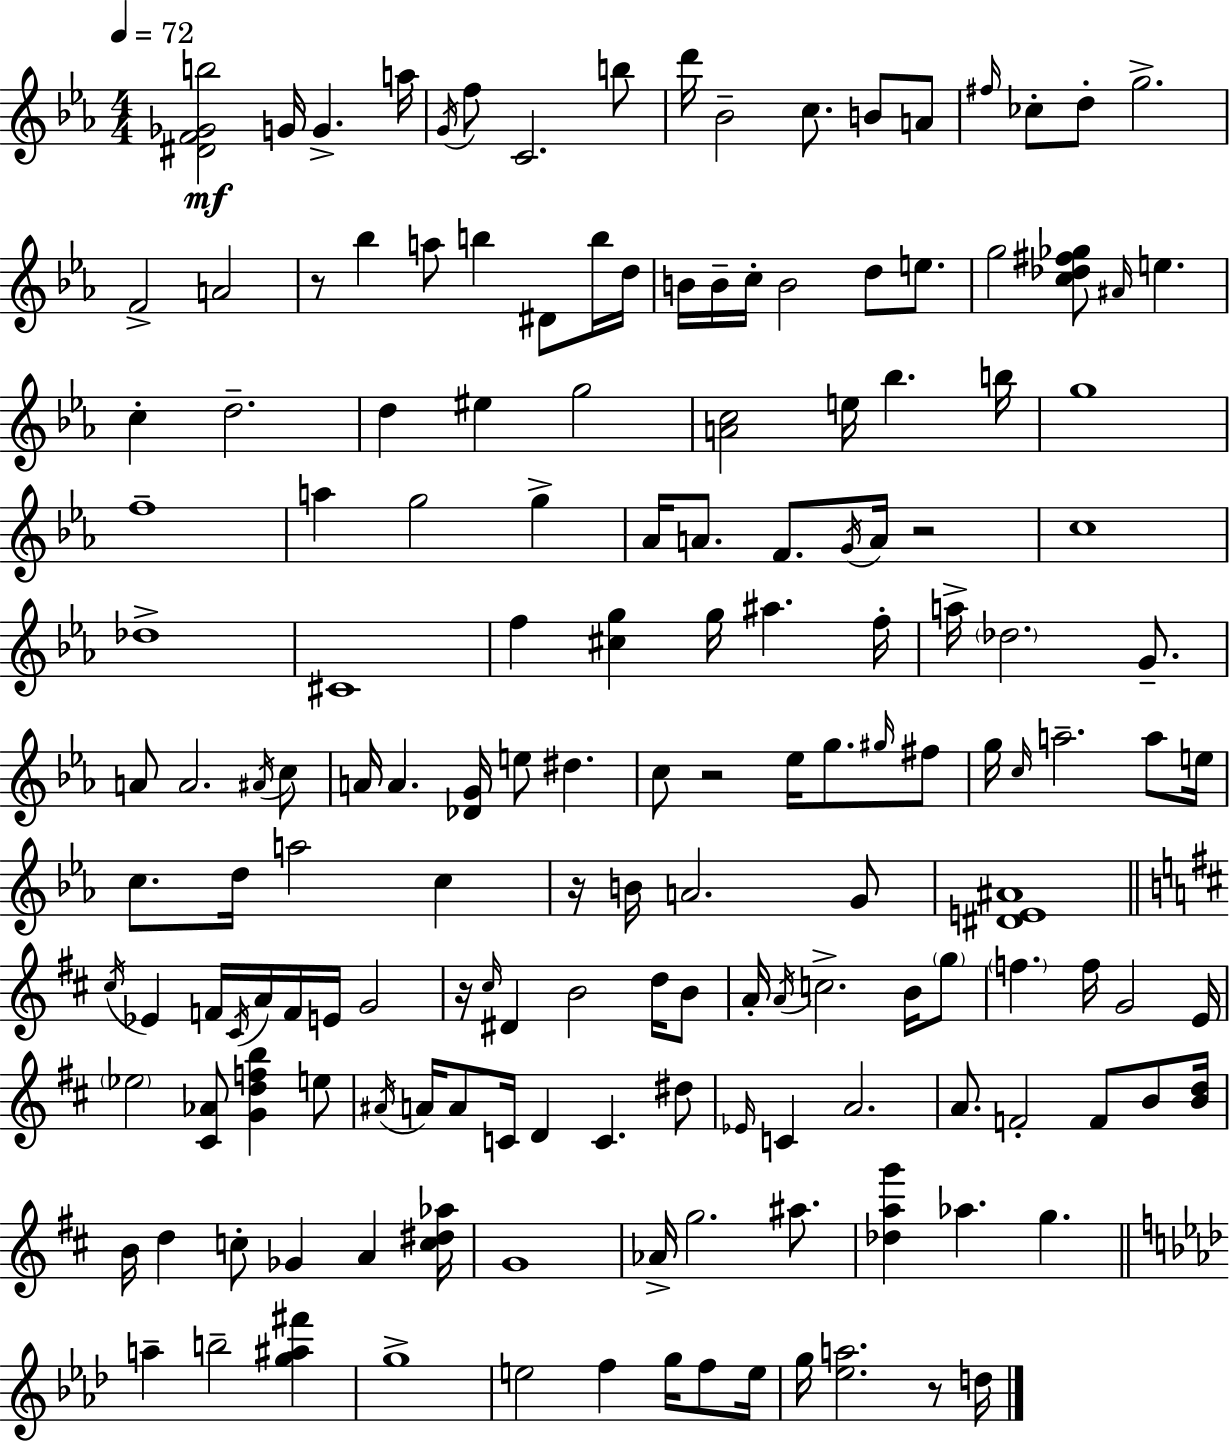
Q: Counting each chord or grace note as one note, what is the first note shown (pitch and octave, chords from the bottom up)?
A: [D#4,F4,Gb4,B5]